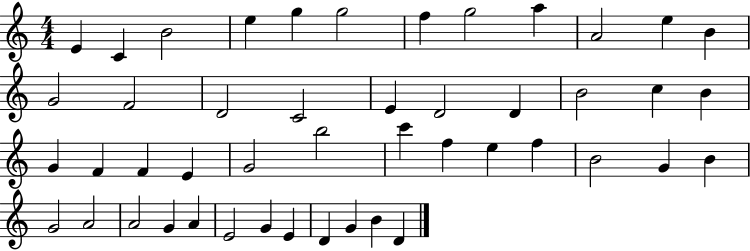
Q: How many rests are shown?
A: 0